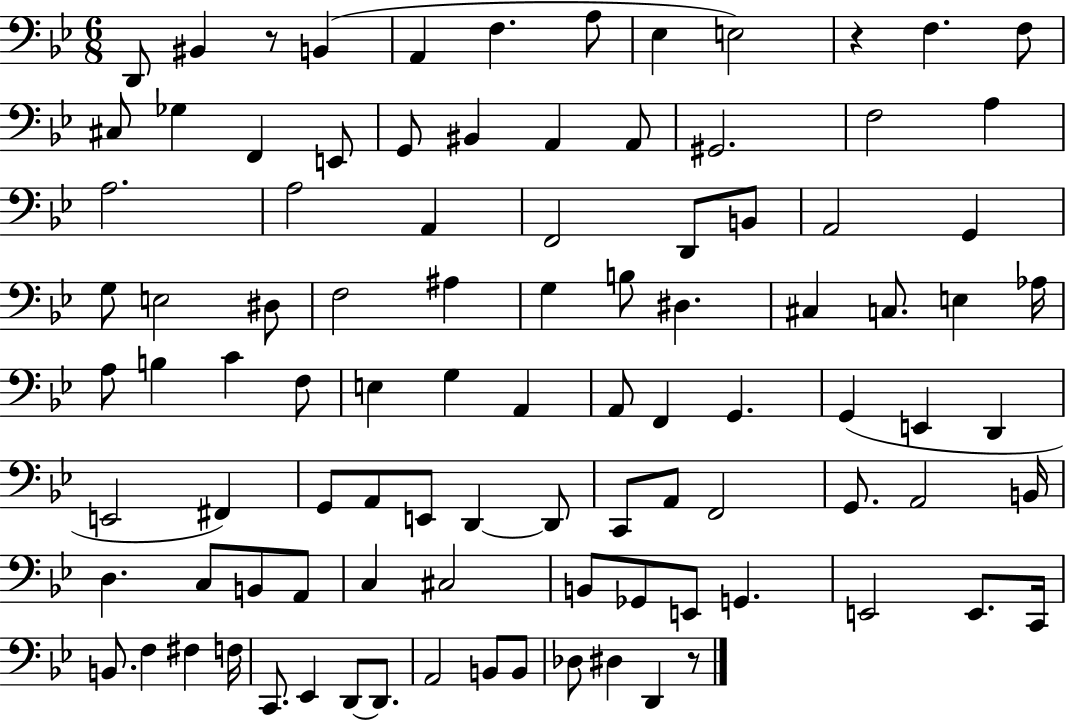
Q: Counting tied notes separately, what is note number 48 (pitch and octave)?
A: A2